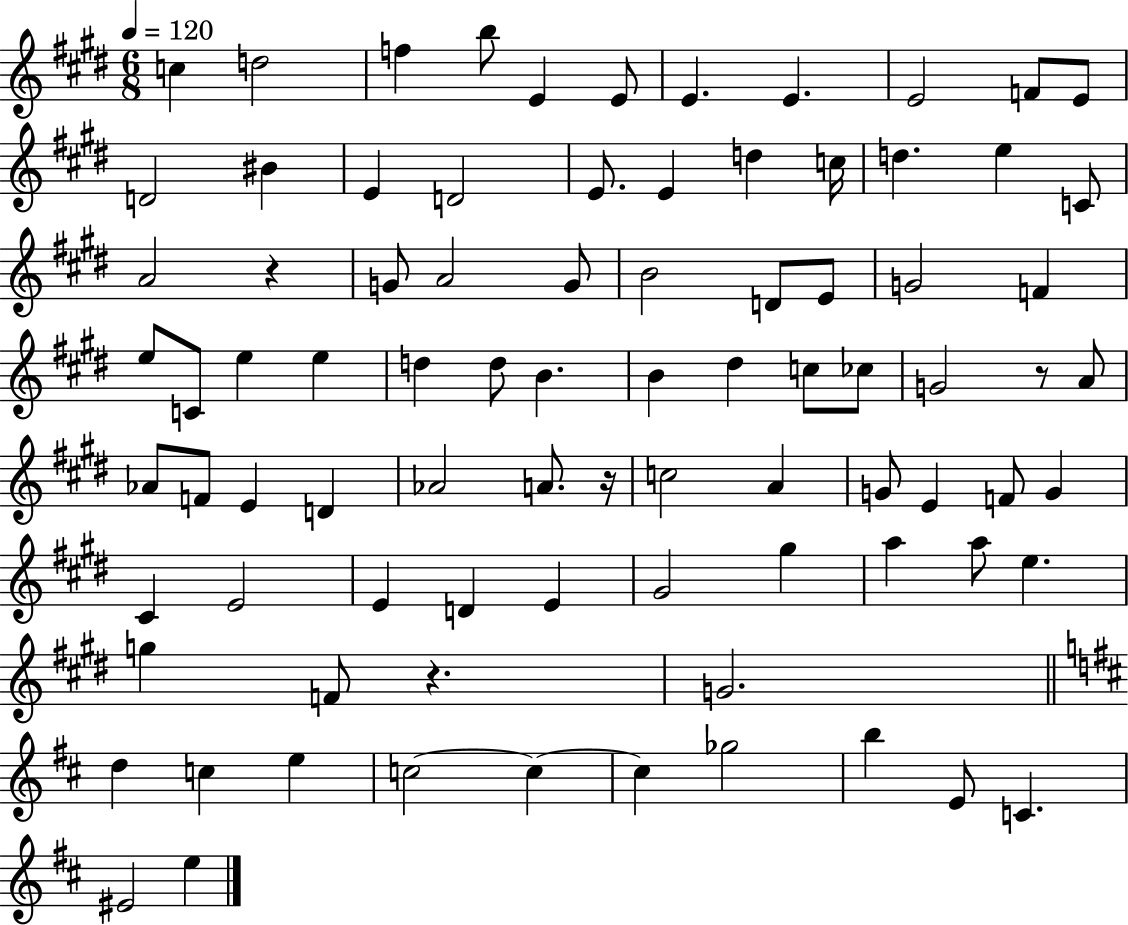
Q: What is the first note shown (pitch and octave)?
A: C5